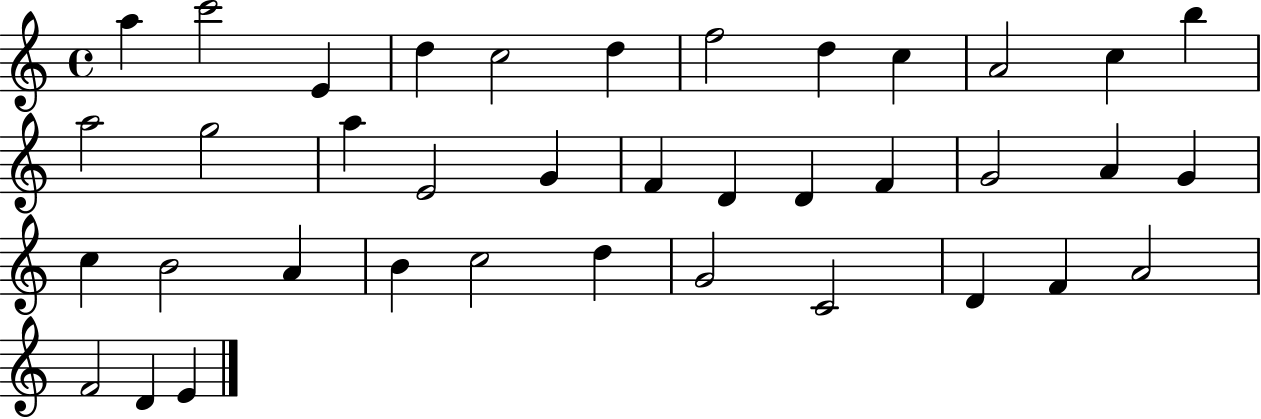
A5/q C6/h E4/q D5/q C5/h D5/q F5/h D5/q C5/q A4/h C5/q B5/q A5/h G5/h A5/q E4/h G4/q F4/q D4/q D4/q F4/q G4/h A4/q G4/q C5/q B4/h A4/q B4/q C5/h D5/q G4/h C4/h D4/q F4/q A4/h F4/h D4/q E4/q